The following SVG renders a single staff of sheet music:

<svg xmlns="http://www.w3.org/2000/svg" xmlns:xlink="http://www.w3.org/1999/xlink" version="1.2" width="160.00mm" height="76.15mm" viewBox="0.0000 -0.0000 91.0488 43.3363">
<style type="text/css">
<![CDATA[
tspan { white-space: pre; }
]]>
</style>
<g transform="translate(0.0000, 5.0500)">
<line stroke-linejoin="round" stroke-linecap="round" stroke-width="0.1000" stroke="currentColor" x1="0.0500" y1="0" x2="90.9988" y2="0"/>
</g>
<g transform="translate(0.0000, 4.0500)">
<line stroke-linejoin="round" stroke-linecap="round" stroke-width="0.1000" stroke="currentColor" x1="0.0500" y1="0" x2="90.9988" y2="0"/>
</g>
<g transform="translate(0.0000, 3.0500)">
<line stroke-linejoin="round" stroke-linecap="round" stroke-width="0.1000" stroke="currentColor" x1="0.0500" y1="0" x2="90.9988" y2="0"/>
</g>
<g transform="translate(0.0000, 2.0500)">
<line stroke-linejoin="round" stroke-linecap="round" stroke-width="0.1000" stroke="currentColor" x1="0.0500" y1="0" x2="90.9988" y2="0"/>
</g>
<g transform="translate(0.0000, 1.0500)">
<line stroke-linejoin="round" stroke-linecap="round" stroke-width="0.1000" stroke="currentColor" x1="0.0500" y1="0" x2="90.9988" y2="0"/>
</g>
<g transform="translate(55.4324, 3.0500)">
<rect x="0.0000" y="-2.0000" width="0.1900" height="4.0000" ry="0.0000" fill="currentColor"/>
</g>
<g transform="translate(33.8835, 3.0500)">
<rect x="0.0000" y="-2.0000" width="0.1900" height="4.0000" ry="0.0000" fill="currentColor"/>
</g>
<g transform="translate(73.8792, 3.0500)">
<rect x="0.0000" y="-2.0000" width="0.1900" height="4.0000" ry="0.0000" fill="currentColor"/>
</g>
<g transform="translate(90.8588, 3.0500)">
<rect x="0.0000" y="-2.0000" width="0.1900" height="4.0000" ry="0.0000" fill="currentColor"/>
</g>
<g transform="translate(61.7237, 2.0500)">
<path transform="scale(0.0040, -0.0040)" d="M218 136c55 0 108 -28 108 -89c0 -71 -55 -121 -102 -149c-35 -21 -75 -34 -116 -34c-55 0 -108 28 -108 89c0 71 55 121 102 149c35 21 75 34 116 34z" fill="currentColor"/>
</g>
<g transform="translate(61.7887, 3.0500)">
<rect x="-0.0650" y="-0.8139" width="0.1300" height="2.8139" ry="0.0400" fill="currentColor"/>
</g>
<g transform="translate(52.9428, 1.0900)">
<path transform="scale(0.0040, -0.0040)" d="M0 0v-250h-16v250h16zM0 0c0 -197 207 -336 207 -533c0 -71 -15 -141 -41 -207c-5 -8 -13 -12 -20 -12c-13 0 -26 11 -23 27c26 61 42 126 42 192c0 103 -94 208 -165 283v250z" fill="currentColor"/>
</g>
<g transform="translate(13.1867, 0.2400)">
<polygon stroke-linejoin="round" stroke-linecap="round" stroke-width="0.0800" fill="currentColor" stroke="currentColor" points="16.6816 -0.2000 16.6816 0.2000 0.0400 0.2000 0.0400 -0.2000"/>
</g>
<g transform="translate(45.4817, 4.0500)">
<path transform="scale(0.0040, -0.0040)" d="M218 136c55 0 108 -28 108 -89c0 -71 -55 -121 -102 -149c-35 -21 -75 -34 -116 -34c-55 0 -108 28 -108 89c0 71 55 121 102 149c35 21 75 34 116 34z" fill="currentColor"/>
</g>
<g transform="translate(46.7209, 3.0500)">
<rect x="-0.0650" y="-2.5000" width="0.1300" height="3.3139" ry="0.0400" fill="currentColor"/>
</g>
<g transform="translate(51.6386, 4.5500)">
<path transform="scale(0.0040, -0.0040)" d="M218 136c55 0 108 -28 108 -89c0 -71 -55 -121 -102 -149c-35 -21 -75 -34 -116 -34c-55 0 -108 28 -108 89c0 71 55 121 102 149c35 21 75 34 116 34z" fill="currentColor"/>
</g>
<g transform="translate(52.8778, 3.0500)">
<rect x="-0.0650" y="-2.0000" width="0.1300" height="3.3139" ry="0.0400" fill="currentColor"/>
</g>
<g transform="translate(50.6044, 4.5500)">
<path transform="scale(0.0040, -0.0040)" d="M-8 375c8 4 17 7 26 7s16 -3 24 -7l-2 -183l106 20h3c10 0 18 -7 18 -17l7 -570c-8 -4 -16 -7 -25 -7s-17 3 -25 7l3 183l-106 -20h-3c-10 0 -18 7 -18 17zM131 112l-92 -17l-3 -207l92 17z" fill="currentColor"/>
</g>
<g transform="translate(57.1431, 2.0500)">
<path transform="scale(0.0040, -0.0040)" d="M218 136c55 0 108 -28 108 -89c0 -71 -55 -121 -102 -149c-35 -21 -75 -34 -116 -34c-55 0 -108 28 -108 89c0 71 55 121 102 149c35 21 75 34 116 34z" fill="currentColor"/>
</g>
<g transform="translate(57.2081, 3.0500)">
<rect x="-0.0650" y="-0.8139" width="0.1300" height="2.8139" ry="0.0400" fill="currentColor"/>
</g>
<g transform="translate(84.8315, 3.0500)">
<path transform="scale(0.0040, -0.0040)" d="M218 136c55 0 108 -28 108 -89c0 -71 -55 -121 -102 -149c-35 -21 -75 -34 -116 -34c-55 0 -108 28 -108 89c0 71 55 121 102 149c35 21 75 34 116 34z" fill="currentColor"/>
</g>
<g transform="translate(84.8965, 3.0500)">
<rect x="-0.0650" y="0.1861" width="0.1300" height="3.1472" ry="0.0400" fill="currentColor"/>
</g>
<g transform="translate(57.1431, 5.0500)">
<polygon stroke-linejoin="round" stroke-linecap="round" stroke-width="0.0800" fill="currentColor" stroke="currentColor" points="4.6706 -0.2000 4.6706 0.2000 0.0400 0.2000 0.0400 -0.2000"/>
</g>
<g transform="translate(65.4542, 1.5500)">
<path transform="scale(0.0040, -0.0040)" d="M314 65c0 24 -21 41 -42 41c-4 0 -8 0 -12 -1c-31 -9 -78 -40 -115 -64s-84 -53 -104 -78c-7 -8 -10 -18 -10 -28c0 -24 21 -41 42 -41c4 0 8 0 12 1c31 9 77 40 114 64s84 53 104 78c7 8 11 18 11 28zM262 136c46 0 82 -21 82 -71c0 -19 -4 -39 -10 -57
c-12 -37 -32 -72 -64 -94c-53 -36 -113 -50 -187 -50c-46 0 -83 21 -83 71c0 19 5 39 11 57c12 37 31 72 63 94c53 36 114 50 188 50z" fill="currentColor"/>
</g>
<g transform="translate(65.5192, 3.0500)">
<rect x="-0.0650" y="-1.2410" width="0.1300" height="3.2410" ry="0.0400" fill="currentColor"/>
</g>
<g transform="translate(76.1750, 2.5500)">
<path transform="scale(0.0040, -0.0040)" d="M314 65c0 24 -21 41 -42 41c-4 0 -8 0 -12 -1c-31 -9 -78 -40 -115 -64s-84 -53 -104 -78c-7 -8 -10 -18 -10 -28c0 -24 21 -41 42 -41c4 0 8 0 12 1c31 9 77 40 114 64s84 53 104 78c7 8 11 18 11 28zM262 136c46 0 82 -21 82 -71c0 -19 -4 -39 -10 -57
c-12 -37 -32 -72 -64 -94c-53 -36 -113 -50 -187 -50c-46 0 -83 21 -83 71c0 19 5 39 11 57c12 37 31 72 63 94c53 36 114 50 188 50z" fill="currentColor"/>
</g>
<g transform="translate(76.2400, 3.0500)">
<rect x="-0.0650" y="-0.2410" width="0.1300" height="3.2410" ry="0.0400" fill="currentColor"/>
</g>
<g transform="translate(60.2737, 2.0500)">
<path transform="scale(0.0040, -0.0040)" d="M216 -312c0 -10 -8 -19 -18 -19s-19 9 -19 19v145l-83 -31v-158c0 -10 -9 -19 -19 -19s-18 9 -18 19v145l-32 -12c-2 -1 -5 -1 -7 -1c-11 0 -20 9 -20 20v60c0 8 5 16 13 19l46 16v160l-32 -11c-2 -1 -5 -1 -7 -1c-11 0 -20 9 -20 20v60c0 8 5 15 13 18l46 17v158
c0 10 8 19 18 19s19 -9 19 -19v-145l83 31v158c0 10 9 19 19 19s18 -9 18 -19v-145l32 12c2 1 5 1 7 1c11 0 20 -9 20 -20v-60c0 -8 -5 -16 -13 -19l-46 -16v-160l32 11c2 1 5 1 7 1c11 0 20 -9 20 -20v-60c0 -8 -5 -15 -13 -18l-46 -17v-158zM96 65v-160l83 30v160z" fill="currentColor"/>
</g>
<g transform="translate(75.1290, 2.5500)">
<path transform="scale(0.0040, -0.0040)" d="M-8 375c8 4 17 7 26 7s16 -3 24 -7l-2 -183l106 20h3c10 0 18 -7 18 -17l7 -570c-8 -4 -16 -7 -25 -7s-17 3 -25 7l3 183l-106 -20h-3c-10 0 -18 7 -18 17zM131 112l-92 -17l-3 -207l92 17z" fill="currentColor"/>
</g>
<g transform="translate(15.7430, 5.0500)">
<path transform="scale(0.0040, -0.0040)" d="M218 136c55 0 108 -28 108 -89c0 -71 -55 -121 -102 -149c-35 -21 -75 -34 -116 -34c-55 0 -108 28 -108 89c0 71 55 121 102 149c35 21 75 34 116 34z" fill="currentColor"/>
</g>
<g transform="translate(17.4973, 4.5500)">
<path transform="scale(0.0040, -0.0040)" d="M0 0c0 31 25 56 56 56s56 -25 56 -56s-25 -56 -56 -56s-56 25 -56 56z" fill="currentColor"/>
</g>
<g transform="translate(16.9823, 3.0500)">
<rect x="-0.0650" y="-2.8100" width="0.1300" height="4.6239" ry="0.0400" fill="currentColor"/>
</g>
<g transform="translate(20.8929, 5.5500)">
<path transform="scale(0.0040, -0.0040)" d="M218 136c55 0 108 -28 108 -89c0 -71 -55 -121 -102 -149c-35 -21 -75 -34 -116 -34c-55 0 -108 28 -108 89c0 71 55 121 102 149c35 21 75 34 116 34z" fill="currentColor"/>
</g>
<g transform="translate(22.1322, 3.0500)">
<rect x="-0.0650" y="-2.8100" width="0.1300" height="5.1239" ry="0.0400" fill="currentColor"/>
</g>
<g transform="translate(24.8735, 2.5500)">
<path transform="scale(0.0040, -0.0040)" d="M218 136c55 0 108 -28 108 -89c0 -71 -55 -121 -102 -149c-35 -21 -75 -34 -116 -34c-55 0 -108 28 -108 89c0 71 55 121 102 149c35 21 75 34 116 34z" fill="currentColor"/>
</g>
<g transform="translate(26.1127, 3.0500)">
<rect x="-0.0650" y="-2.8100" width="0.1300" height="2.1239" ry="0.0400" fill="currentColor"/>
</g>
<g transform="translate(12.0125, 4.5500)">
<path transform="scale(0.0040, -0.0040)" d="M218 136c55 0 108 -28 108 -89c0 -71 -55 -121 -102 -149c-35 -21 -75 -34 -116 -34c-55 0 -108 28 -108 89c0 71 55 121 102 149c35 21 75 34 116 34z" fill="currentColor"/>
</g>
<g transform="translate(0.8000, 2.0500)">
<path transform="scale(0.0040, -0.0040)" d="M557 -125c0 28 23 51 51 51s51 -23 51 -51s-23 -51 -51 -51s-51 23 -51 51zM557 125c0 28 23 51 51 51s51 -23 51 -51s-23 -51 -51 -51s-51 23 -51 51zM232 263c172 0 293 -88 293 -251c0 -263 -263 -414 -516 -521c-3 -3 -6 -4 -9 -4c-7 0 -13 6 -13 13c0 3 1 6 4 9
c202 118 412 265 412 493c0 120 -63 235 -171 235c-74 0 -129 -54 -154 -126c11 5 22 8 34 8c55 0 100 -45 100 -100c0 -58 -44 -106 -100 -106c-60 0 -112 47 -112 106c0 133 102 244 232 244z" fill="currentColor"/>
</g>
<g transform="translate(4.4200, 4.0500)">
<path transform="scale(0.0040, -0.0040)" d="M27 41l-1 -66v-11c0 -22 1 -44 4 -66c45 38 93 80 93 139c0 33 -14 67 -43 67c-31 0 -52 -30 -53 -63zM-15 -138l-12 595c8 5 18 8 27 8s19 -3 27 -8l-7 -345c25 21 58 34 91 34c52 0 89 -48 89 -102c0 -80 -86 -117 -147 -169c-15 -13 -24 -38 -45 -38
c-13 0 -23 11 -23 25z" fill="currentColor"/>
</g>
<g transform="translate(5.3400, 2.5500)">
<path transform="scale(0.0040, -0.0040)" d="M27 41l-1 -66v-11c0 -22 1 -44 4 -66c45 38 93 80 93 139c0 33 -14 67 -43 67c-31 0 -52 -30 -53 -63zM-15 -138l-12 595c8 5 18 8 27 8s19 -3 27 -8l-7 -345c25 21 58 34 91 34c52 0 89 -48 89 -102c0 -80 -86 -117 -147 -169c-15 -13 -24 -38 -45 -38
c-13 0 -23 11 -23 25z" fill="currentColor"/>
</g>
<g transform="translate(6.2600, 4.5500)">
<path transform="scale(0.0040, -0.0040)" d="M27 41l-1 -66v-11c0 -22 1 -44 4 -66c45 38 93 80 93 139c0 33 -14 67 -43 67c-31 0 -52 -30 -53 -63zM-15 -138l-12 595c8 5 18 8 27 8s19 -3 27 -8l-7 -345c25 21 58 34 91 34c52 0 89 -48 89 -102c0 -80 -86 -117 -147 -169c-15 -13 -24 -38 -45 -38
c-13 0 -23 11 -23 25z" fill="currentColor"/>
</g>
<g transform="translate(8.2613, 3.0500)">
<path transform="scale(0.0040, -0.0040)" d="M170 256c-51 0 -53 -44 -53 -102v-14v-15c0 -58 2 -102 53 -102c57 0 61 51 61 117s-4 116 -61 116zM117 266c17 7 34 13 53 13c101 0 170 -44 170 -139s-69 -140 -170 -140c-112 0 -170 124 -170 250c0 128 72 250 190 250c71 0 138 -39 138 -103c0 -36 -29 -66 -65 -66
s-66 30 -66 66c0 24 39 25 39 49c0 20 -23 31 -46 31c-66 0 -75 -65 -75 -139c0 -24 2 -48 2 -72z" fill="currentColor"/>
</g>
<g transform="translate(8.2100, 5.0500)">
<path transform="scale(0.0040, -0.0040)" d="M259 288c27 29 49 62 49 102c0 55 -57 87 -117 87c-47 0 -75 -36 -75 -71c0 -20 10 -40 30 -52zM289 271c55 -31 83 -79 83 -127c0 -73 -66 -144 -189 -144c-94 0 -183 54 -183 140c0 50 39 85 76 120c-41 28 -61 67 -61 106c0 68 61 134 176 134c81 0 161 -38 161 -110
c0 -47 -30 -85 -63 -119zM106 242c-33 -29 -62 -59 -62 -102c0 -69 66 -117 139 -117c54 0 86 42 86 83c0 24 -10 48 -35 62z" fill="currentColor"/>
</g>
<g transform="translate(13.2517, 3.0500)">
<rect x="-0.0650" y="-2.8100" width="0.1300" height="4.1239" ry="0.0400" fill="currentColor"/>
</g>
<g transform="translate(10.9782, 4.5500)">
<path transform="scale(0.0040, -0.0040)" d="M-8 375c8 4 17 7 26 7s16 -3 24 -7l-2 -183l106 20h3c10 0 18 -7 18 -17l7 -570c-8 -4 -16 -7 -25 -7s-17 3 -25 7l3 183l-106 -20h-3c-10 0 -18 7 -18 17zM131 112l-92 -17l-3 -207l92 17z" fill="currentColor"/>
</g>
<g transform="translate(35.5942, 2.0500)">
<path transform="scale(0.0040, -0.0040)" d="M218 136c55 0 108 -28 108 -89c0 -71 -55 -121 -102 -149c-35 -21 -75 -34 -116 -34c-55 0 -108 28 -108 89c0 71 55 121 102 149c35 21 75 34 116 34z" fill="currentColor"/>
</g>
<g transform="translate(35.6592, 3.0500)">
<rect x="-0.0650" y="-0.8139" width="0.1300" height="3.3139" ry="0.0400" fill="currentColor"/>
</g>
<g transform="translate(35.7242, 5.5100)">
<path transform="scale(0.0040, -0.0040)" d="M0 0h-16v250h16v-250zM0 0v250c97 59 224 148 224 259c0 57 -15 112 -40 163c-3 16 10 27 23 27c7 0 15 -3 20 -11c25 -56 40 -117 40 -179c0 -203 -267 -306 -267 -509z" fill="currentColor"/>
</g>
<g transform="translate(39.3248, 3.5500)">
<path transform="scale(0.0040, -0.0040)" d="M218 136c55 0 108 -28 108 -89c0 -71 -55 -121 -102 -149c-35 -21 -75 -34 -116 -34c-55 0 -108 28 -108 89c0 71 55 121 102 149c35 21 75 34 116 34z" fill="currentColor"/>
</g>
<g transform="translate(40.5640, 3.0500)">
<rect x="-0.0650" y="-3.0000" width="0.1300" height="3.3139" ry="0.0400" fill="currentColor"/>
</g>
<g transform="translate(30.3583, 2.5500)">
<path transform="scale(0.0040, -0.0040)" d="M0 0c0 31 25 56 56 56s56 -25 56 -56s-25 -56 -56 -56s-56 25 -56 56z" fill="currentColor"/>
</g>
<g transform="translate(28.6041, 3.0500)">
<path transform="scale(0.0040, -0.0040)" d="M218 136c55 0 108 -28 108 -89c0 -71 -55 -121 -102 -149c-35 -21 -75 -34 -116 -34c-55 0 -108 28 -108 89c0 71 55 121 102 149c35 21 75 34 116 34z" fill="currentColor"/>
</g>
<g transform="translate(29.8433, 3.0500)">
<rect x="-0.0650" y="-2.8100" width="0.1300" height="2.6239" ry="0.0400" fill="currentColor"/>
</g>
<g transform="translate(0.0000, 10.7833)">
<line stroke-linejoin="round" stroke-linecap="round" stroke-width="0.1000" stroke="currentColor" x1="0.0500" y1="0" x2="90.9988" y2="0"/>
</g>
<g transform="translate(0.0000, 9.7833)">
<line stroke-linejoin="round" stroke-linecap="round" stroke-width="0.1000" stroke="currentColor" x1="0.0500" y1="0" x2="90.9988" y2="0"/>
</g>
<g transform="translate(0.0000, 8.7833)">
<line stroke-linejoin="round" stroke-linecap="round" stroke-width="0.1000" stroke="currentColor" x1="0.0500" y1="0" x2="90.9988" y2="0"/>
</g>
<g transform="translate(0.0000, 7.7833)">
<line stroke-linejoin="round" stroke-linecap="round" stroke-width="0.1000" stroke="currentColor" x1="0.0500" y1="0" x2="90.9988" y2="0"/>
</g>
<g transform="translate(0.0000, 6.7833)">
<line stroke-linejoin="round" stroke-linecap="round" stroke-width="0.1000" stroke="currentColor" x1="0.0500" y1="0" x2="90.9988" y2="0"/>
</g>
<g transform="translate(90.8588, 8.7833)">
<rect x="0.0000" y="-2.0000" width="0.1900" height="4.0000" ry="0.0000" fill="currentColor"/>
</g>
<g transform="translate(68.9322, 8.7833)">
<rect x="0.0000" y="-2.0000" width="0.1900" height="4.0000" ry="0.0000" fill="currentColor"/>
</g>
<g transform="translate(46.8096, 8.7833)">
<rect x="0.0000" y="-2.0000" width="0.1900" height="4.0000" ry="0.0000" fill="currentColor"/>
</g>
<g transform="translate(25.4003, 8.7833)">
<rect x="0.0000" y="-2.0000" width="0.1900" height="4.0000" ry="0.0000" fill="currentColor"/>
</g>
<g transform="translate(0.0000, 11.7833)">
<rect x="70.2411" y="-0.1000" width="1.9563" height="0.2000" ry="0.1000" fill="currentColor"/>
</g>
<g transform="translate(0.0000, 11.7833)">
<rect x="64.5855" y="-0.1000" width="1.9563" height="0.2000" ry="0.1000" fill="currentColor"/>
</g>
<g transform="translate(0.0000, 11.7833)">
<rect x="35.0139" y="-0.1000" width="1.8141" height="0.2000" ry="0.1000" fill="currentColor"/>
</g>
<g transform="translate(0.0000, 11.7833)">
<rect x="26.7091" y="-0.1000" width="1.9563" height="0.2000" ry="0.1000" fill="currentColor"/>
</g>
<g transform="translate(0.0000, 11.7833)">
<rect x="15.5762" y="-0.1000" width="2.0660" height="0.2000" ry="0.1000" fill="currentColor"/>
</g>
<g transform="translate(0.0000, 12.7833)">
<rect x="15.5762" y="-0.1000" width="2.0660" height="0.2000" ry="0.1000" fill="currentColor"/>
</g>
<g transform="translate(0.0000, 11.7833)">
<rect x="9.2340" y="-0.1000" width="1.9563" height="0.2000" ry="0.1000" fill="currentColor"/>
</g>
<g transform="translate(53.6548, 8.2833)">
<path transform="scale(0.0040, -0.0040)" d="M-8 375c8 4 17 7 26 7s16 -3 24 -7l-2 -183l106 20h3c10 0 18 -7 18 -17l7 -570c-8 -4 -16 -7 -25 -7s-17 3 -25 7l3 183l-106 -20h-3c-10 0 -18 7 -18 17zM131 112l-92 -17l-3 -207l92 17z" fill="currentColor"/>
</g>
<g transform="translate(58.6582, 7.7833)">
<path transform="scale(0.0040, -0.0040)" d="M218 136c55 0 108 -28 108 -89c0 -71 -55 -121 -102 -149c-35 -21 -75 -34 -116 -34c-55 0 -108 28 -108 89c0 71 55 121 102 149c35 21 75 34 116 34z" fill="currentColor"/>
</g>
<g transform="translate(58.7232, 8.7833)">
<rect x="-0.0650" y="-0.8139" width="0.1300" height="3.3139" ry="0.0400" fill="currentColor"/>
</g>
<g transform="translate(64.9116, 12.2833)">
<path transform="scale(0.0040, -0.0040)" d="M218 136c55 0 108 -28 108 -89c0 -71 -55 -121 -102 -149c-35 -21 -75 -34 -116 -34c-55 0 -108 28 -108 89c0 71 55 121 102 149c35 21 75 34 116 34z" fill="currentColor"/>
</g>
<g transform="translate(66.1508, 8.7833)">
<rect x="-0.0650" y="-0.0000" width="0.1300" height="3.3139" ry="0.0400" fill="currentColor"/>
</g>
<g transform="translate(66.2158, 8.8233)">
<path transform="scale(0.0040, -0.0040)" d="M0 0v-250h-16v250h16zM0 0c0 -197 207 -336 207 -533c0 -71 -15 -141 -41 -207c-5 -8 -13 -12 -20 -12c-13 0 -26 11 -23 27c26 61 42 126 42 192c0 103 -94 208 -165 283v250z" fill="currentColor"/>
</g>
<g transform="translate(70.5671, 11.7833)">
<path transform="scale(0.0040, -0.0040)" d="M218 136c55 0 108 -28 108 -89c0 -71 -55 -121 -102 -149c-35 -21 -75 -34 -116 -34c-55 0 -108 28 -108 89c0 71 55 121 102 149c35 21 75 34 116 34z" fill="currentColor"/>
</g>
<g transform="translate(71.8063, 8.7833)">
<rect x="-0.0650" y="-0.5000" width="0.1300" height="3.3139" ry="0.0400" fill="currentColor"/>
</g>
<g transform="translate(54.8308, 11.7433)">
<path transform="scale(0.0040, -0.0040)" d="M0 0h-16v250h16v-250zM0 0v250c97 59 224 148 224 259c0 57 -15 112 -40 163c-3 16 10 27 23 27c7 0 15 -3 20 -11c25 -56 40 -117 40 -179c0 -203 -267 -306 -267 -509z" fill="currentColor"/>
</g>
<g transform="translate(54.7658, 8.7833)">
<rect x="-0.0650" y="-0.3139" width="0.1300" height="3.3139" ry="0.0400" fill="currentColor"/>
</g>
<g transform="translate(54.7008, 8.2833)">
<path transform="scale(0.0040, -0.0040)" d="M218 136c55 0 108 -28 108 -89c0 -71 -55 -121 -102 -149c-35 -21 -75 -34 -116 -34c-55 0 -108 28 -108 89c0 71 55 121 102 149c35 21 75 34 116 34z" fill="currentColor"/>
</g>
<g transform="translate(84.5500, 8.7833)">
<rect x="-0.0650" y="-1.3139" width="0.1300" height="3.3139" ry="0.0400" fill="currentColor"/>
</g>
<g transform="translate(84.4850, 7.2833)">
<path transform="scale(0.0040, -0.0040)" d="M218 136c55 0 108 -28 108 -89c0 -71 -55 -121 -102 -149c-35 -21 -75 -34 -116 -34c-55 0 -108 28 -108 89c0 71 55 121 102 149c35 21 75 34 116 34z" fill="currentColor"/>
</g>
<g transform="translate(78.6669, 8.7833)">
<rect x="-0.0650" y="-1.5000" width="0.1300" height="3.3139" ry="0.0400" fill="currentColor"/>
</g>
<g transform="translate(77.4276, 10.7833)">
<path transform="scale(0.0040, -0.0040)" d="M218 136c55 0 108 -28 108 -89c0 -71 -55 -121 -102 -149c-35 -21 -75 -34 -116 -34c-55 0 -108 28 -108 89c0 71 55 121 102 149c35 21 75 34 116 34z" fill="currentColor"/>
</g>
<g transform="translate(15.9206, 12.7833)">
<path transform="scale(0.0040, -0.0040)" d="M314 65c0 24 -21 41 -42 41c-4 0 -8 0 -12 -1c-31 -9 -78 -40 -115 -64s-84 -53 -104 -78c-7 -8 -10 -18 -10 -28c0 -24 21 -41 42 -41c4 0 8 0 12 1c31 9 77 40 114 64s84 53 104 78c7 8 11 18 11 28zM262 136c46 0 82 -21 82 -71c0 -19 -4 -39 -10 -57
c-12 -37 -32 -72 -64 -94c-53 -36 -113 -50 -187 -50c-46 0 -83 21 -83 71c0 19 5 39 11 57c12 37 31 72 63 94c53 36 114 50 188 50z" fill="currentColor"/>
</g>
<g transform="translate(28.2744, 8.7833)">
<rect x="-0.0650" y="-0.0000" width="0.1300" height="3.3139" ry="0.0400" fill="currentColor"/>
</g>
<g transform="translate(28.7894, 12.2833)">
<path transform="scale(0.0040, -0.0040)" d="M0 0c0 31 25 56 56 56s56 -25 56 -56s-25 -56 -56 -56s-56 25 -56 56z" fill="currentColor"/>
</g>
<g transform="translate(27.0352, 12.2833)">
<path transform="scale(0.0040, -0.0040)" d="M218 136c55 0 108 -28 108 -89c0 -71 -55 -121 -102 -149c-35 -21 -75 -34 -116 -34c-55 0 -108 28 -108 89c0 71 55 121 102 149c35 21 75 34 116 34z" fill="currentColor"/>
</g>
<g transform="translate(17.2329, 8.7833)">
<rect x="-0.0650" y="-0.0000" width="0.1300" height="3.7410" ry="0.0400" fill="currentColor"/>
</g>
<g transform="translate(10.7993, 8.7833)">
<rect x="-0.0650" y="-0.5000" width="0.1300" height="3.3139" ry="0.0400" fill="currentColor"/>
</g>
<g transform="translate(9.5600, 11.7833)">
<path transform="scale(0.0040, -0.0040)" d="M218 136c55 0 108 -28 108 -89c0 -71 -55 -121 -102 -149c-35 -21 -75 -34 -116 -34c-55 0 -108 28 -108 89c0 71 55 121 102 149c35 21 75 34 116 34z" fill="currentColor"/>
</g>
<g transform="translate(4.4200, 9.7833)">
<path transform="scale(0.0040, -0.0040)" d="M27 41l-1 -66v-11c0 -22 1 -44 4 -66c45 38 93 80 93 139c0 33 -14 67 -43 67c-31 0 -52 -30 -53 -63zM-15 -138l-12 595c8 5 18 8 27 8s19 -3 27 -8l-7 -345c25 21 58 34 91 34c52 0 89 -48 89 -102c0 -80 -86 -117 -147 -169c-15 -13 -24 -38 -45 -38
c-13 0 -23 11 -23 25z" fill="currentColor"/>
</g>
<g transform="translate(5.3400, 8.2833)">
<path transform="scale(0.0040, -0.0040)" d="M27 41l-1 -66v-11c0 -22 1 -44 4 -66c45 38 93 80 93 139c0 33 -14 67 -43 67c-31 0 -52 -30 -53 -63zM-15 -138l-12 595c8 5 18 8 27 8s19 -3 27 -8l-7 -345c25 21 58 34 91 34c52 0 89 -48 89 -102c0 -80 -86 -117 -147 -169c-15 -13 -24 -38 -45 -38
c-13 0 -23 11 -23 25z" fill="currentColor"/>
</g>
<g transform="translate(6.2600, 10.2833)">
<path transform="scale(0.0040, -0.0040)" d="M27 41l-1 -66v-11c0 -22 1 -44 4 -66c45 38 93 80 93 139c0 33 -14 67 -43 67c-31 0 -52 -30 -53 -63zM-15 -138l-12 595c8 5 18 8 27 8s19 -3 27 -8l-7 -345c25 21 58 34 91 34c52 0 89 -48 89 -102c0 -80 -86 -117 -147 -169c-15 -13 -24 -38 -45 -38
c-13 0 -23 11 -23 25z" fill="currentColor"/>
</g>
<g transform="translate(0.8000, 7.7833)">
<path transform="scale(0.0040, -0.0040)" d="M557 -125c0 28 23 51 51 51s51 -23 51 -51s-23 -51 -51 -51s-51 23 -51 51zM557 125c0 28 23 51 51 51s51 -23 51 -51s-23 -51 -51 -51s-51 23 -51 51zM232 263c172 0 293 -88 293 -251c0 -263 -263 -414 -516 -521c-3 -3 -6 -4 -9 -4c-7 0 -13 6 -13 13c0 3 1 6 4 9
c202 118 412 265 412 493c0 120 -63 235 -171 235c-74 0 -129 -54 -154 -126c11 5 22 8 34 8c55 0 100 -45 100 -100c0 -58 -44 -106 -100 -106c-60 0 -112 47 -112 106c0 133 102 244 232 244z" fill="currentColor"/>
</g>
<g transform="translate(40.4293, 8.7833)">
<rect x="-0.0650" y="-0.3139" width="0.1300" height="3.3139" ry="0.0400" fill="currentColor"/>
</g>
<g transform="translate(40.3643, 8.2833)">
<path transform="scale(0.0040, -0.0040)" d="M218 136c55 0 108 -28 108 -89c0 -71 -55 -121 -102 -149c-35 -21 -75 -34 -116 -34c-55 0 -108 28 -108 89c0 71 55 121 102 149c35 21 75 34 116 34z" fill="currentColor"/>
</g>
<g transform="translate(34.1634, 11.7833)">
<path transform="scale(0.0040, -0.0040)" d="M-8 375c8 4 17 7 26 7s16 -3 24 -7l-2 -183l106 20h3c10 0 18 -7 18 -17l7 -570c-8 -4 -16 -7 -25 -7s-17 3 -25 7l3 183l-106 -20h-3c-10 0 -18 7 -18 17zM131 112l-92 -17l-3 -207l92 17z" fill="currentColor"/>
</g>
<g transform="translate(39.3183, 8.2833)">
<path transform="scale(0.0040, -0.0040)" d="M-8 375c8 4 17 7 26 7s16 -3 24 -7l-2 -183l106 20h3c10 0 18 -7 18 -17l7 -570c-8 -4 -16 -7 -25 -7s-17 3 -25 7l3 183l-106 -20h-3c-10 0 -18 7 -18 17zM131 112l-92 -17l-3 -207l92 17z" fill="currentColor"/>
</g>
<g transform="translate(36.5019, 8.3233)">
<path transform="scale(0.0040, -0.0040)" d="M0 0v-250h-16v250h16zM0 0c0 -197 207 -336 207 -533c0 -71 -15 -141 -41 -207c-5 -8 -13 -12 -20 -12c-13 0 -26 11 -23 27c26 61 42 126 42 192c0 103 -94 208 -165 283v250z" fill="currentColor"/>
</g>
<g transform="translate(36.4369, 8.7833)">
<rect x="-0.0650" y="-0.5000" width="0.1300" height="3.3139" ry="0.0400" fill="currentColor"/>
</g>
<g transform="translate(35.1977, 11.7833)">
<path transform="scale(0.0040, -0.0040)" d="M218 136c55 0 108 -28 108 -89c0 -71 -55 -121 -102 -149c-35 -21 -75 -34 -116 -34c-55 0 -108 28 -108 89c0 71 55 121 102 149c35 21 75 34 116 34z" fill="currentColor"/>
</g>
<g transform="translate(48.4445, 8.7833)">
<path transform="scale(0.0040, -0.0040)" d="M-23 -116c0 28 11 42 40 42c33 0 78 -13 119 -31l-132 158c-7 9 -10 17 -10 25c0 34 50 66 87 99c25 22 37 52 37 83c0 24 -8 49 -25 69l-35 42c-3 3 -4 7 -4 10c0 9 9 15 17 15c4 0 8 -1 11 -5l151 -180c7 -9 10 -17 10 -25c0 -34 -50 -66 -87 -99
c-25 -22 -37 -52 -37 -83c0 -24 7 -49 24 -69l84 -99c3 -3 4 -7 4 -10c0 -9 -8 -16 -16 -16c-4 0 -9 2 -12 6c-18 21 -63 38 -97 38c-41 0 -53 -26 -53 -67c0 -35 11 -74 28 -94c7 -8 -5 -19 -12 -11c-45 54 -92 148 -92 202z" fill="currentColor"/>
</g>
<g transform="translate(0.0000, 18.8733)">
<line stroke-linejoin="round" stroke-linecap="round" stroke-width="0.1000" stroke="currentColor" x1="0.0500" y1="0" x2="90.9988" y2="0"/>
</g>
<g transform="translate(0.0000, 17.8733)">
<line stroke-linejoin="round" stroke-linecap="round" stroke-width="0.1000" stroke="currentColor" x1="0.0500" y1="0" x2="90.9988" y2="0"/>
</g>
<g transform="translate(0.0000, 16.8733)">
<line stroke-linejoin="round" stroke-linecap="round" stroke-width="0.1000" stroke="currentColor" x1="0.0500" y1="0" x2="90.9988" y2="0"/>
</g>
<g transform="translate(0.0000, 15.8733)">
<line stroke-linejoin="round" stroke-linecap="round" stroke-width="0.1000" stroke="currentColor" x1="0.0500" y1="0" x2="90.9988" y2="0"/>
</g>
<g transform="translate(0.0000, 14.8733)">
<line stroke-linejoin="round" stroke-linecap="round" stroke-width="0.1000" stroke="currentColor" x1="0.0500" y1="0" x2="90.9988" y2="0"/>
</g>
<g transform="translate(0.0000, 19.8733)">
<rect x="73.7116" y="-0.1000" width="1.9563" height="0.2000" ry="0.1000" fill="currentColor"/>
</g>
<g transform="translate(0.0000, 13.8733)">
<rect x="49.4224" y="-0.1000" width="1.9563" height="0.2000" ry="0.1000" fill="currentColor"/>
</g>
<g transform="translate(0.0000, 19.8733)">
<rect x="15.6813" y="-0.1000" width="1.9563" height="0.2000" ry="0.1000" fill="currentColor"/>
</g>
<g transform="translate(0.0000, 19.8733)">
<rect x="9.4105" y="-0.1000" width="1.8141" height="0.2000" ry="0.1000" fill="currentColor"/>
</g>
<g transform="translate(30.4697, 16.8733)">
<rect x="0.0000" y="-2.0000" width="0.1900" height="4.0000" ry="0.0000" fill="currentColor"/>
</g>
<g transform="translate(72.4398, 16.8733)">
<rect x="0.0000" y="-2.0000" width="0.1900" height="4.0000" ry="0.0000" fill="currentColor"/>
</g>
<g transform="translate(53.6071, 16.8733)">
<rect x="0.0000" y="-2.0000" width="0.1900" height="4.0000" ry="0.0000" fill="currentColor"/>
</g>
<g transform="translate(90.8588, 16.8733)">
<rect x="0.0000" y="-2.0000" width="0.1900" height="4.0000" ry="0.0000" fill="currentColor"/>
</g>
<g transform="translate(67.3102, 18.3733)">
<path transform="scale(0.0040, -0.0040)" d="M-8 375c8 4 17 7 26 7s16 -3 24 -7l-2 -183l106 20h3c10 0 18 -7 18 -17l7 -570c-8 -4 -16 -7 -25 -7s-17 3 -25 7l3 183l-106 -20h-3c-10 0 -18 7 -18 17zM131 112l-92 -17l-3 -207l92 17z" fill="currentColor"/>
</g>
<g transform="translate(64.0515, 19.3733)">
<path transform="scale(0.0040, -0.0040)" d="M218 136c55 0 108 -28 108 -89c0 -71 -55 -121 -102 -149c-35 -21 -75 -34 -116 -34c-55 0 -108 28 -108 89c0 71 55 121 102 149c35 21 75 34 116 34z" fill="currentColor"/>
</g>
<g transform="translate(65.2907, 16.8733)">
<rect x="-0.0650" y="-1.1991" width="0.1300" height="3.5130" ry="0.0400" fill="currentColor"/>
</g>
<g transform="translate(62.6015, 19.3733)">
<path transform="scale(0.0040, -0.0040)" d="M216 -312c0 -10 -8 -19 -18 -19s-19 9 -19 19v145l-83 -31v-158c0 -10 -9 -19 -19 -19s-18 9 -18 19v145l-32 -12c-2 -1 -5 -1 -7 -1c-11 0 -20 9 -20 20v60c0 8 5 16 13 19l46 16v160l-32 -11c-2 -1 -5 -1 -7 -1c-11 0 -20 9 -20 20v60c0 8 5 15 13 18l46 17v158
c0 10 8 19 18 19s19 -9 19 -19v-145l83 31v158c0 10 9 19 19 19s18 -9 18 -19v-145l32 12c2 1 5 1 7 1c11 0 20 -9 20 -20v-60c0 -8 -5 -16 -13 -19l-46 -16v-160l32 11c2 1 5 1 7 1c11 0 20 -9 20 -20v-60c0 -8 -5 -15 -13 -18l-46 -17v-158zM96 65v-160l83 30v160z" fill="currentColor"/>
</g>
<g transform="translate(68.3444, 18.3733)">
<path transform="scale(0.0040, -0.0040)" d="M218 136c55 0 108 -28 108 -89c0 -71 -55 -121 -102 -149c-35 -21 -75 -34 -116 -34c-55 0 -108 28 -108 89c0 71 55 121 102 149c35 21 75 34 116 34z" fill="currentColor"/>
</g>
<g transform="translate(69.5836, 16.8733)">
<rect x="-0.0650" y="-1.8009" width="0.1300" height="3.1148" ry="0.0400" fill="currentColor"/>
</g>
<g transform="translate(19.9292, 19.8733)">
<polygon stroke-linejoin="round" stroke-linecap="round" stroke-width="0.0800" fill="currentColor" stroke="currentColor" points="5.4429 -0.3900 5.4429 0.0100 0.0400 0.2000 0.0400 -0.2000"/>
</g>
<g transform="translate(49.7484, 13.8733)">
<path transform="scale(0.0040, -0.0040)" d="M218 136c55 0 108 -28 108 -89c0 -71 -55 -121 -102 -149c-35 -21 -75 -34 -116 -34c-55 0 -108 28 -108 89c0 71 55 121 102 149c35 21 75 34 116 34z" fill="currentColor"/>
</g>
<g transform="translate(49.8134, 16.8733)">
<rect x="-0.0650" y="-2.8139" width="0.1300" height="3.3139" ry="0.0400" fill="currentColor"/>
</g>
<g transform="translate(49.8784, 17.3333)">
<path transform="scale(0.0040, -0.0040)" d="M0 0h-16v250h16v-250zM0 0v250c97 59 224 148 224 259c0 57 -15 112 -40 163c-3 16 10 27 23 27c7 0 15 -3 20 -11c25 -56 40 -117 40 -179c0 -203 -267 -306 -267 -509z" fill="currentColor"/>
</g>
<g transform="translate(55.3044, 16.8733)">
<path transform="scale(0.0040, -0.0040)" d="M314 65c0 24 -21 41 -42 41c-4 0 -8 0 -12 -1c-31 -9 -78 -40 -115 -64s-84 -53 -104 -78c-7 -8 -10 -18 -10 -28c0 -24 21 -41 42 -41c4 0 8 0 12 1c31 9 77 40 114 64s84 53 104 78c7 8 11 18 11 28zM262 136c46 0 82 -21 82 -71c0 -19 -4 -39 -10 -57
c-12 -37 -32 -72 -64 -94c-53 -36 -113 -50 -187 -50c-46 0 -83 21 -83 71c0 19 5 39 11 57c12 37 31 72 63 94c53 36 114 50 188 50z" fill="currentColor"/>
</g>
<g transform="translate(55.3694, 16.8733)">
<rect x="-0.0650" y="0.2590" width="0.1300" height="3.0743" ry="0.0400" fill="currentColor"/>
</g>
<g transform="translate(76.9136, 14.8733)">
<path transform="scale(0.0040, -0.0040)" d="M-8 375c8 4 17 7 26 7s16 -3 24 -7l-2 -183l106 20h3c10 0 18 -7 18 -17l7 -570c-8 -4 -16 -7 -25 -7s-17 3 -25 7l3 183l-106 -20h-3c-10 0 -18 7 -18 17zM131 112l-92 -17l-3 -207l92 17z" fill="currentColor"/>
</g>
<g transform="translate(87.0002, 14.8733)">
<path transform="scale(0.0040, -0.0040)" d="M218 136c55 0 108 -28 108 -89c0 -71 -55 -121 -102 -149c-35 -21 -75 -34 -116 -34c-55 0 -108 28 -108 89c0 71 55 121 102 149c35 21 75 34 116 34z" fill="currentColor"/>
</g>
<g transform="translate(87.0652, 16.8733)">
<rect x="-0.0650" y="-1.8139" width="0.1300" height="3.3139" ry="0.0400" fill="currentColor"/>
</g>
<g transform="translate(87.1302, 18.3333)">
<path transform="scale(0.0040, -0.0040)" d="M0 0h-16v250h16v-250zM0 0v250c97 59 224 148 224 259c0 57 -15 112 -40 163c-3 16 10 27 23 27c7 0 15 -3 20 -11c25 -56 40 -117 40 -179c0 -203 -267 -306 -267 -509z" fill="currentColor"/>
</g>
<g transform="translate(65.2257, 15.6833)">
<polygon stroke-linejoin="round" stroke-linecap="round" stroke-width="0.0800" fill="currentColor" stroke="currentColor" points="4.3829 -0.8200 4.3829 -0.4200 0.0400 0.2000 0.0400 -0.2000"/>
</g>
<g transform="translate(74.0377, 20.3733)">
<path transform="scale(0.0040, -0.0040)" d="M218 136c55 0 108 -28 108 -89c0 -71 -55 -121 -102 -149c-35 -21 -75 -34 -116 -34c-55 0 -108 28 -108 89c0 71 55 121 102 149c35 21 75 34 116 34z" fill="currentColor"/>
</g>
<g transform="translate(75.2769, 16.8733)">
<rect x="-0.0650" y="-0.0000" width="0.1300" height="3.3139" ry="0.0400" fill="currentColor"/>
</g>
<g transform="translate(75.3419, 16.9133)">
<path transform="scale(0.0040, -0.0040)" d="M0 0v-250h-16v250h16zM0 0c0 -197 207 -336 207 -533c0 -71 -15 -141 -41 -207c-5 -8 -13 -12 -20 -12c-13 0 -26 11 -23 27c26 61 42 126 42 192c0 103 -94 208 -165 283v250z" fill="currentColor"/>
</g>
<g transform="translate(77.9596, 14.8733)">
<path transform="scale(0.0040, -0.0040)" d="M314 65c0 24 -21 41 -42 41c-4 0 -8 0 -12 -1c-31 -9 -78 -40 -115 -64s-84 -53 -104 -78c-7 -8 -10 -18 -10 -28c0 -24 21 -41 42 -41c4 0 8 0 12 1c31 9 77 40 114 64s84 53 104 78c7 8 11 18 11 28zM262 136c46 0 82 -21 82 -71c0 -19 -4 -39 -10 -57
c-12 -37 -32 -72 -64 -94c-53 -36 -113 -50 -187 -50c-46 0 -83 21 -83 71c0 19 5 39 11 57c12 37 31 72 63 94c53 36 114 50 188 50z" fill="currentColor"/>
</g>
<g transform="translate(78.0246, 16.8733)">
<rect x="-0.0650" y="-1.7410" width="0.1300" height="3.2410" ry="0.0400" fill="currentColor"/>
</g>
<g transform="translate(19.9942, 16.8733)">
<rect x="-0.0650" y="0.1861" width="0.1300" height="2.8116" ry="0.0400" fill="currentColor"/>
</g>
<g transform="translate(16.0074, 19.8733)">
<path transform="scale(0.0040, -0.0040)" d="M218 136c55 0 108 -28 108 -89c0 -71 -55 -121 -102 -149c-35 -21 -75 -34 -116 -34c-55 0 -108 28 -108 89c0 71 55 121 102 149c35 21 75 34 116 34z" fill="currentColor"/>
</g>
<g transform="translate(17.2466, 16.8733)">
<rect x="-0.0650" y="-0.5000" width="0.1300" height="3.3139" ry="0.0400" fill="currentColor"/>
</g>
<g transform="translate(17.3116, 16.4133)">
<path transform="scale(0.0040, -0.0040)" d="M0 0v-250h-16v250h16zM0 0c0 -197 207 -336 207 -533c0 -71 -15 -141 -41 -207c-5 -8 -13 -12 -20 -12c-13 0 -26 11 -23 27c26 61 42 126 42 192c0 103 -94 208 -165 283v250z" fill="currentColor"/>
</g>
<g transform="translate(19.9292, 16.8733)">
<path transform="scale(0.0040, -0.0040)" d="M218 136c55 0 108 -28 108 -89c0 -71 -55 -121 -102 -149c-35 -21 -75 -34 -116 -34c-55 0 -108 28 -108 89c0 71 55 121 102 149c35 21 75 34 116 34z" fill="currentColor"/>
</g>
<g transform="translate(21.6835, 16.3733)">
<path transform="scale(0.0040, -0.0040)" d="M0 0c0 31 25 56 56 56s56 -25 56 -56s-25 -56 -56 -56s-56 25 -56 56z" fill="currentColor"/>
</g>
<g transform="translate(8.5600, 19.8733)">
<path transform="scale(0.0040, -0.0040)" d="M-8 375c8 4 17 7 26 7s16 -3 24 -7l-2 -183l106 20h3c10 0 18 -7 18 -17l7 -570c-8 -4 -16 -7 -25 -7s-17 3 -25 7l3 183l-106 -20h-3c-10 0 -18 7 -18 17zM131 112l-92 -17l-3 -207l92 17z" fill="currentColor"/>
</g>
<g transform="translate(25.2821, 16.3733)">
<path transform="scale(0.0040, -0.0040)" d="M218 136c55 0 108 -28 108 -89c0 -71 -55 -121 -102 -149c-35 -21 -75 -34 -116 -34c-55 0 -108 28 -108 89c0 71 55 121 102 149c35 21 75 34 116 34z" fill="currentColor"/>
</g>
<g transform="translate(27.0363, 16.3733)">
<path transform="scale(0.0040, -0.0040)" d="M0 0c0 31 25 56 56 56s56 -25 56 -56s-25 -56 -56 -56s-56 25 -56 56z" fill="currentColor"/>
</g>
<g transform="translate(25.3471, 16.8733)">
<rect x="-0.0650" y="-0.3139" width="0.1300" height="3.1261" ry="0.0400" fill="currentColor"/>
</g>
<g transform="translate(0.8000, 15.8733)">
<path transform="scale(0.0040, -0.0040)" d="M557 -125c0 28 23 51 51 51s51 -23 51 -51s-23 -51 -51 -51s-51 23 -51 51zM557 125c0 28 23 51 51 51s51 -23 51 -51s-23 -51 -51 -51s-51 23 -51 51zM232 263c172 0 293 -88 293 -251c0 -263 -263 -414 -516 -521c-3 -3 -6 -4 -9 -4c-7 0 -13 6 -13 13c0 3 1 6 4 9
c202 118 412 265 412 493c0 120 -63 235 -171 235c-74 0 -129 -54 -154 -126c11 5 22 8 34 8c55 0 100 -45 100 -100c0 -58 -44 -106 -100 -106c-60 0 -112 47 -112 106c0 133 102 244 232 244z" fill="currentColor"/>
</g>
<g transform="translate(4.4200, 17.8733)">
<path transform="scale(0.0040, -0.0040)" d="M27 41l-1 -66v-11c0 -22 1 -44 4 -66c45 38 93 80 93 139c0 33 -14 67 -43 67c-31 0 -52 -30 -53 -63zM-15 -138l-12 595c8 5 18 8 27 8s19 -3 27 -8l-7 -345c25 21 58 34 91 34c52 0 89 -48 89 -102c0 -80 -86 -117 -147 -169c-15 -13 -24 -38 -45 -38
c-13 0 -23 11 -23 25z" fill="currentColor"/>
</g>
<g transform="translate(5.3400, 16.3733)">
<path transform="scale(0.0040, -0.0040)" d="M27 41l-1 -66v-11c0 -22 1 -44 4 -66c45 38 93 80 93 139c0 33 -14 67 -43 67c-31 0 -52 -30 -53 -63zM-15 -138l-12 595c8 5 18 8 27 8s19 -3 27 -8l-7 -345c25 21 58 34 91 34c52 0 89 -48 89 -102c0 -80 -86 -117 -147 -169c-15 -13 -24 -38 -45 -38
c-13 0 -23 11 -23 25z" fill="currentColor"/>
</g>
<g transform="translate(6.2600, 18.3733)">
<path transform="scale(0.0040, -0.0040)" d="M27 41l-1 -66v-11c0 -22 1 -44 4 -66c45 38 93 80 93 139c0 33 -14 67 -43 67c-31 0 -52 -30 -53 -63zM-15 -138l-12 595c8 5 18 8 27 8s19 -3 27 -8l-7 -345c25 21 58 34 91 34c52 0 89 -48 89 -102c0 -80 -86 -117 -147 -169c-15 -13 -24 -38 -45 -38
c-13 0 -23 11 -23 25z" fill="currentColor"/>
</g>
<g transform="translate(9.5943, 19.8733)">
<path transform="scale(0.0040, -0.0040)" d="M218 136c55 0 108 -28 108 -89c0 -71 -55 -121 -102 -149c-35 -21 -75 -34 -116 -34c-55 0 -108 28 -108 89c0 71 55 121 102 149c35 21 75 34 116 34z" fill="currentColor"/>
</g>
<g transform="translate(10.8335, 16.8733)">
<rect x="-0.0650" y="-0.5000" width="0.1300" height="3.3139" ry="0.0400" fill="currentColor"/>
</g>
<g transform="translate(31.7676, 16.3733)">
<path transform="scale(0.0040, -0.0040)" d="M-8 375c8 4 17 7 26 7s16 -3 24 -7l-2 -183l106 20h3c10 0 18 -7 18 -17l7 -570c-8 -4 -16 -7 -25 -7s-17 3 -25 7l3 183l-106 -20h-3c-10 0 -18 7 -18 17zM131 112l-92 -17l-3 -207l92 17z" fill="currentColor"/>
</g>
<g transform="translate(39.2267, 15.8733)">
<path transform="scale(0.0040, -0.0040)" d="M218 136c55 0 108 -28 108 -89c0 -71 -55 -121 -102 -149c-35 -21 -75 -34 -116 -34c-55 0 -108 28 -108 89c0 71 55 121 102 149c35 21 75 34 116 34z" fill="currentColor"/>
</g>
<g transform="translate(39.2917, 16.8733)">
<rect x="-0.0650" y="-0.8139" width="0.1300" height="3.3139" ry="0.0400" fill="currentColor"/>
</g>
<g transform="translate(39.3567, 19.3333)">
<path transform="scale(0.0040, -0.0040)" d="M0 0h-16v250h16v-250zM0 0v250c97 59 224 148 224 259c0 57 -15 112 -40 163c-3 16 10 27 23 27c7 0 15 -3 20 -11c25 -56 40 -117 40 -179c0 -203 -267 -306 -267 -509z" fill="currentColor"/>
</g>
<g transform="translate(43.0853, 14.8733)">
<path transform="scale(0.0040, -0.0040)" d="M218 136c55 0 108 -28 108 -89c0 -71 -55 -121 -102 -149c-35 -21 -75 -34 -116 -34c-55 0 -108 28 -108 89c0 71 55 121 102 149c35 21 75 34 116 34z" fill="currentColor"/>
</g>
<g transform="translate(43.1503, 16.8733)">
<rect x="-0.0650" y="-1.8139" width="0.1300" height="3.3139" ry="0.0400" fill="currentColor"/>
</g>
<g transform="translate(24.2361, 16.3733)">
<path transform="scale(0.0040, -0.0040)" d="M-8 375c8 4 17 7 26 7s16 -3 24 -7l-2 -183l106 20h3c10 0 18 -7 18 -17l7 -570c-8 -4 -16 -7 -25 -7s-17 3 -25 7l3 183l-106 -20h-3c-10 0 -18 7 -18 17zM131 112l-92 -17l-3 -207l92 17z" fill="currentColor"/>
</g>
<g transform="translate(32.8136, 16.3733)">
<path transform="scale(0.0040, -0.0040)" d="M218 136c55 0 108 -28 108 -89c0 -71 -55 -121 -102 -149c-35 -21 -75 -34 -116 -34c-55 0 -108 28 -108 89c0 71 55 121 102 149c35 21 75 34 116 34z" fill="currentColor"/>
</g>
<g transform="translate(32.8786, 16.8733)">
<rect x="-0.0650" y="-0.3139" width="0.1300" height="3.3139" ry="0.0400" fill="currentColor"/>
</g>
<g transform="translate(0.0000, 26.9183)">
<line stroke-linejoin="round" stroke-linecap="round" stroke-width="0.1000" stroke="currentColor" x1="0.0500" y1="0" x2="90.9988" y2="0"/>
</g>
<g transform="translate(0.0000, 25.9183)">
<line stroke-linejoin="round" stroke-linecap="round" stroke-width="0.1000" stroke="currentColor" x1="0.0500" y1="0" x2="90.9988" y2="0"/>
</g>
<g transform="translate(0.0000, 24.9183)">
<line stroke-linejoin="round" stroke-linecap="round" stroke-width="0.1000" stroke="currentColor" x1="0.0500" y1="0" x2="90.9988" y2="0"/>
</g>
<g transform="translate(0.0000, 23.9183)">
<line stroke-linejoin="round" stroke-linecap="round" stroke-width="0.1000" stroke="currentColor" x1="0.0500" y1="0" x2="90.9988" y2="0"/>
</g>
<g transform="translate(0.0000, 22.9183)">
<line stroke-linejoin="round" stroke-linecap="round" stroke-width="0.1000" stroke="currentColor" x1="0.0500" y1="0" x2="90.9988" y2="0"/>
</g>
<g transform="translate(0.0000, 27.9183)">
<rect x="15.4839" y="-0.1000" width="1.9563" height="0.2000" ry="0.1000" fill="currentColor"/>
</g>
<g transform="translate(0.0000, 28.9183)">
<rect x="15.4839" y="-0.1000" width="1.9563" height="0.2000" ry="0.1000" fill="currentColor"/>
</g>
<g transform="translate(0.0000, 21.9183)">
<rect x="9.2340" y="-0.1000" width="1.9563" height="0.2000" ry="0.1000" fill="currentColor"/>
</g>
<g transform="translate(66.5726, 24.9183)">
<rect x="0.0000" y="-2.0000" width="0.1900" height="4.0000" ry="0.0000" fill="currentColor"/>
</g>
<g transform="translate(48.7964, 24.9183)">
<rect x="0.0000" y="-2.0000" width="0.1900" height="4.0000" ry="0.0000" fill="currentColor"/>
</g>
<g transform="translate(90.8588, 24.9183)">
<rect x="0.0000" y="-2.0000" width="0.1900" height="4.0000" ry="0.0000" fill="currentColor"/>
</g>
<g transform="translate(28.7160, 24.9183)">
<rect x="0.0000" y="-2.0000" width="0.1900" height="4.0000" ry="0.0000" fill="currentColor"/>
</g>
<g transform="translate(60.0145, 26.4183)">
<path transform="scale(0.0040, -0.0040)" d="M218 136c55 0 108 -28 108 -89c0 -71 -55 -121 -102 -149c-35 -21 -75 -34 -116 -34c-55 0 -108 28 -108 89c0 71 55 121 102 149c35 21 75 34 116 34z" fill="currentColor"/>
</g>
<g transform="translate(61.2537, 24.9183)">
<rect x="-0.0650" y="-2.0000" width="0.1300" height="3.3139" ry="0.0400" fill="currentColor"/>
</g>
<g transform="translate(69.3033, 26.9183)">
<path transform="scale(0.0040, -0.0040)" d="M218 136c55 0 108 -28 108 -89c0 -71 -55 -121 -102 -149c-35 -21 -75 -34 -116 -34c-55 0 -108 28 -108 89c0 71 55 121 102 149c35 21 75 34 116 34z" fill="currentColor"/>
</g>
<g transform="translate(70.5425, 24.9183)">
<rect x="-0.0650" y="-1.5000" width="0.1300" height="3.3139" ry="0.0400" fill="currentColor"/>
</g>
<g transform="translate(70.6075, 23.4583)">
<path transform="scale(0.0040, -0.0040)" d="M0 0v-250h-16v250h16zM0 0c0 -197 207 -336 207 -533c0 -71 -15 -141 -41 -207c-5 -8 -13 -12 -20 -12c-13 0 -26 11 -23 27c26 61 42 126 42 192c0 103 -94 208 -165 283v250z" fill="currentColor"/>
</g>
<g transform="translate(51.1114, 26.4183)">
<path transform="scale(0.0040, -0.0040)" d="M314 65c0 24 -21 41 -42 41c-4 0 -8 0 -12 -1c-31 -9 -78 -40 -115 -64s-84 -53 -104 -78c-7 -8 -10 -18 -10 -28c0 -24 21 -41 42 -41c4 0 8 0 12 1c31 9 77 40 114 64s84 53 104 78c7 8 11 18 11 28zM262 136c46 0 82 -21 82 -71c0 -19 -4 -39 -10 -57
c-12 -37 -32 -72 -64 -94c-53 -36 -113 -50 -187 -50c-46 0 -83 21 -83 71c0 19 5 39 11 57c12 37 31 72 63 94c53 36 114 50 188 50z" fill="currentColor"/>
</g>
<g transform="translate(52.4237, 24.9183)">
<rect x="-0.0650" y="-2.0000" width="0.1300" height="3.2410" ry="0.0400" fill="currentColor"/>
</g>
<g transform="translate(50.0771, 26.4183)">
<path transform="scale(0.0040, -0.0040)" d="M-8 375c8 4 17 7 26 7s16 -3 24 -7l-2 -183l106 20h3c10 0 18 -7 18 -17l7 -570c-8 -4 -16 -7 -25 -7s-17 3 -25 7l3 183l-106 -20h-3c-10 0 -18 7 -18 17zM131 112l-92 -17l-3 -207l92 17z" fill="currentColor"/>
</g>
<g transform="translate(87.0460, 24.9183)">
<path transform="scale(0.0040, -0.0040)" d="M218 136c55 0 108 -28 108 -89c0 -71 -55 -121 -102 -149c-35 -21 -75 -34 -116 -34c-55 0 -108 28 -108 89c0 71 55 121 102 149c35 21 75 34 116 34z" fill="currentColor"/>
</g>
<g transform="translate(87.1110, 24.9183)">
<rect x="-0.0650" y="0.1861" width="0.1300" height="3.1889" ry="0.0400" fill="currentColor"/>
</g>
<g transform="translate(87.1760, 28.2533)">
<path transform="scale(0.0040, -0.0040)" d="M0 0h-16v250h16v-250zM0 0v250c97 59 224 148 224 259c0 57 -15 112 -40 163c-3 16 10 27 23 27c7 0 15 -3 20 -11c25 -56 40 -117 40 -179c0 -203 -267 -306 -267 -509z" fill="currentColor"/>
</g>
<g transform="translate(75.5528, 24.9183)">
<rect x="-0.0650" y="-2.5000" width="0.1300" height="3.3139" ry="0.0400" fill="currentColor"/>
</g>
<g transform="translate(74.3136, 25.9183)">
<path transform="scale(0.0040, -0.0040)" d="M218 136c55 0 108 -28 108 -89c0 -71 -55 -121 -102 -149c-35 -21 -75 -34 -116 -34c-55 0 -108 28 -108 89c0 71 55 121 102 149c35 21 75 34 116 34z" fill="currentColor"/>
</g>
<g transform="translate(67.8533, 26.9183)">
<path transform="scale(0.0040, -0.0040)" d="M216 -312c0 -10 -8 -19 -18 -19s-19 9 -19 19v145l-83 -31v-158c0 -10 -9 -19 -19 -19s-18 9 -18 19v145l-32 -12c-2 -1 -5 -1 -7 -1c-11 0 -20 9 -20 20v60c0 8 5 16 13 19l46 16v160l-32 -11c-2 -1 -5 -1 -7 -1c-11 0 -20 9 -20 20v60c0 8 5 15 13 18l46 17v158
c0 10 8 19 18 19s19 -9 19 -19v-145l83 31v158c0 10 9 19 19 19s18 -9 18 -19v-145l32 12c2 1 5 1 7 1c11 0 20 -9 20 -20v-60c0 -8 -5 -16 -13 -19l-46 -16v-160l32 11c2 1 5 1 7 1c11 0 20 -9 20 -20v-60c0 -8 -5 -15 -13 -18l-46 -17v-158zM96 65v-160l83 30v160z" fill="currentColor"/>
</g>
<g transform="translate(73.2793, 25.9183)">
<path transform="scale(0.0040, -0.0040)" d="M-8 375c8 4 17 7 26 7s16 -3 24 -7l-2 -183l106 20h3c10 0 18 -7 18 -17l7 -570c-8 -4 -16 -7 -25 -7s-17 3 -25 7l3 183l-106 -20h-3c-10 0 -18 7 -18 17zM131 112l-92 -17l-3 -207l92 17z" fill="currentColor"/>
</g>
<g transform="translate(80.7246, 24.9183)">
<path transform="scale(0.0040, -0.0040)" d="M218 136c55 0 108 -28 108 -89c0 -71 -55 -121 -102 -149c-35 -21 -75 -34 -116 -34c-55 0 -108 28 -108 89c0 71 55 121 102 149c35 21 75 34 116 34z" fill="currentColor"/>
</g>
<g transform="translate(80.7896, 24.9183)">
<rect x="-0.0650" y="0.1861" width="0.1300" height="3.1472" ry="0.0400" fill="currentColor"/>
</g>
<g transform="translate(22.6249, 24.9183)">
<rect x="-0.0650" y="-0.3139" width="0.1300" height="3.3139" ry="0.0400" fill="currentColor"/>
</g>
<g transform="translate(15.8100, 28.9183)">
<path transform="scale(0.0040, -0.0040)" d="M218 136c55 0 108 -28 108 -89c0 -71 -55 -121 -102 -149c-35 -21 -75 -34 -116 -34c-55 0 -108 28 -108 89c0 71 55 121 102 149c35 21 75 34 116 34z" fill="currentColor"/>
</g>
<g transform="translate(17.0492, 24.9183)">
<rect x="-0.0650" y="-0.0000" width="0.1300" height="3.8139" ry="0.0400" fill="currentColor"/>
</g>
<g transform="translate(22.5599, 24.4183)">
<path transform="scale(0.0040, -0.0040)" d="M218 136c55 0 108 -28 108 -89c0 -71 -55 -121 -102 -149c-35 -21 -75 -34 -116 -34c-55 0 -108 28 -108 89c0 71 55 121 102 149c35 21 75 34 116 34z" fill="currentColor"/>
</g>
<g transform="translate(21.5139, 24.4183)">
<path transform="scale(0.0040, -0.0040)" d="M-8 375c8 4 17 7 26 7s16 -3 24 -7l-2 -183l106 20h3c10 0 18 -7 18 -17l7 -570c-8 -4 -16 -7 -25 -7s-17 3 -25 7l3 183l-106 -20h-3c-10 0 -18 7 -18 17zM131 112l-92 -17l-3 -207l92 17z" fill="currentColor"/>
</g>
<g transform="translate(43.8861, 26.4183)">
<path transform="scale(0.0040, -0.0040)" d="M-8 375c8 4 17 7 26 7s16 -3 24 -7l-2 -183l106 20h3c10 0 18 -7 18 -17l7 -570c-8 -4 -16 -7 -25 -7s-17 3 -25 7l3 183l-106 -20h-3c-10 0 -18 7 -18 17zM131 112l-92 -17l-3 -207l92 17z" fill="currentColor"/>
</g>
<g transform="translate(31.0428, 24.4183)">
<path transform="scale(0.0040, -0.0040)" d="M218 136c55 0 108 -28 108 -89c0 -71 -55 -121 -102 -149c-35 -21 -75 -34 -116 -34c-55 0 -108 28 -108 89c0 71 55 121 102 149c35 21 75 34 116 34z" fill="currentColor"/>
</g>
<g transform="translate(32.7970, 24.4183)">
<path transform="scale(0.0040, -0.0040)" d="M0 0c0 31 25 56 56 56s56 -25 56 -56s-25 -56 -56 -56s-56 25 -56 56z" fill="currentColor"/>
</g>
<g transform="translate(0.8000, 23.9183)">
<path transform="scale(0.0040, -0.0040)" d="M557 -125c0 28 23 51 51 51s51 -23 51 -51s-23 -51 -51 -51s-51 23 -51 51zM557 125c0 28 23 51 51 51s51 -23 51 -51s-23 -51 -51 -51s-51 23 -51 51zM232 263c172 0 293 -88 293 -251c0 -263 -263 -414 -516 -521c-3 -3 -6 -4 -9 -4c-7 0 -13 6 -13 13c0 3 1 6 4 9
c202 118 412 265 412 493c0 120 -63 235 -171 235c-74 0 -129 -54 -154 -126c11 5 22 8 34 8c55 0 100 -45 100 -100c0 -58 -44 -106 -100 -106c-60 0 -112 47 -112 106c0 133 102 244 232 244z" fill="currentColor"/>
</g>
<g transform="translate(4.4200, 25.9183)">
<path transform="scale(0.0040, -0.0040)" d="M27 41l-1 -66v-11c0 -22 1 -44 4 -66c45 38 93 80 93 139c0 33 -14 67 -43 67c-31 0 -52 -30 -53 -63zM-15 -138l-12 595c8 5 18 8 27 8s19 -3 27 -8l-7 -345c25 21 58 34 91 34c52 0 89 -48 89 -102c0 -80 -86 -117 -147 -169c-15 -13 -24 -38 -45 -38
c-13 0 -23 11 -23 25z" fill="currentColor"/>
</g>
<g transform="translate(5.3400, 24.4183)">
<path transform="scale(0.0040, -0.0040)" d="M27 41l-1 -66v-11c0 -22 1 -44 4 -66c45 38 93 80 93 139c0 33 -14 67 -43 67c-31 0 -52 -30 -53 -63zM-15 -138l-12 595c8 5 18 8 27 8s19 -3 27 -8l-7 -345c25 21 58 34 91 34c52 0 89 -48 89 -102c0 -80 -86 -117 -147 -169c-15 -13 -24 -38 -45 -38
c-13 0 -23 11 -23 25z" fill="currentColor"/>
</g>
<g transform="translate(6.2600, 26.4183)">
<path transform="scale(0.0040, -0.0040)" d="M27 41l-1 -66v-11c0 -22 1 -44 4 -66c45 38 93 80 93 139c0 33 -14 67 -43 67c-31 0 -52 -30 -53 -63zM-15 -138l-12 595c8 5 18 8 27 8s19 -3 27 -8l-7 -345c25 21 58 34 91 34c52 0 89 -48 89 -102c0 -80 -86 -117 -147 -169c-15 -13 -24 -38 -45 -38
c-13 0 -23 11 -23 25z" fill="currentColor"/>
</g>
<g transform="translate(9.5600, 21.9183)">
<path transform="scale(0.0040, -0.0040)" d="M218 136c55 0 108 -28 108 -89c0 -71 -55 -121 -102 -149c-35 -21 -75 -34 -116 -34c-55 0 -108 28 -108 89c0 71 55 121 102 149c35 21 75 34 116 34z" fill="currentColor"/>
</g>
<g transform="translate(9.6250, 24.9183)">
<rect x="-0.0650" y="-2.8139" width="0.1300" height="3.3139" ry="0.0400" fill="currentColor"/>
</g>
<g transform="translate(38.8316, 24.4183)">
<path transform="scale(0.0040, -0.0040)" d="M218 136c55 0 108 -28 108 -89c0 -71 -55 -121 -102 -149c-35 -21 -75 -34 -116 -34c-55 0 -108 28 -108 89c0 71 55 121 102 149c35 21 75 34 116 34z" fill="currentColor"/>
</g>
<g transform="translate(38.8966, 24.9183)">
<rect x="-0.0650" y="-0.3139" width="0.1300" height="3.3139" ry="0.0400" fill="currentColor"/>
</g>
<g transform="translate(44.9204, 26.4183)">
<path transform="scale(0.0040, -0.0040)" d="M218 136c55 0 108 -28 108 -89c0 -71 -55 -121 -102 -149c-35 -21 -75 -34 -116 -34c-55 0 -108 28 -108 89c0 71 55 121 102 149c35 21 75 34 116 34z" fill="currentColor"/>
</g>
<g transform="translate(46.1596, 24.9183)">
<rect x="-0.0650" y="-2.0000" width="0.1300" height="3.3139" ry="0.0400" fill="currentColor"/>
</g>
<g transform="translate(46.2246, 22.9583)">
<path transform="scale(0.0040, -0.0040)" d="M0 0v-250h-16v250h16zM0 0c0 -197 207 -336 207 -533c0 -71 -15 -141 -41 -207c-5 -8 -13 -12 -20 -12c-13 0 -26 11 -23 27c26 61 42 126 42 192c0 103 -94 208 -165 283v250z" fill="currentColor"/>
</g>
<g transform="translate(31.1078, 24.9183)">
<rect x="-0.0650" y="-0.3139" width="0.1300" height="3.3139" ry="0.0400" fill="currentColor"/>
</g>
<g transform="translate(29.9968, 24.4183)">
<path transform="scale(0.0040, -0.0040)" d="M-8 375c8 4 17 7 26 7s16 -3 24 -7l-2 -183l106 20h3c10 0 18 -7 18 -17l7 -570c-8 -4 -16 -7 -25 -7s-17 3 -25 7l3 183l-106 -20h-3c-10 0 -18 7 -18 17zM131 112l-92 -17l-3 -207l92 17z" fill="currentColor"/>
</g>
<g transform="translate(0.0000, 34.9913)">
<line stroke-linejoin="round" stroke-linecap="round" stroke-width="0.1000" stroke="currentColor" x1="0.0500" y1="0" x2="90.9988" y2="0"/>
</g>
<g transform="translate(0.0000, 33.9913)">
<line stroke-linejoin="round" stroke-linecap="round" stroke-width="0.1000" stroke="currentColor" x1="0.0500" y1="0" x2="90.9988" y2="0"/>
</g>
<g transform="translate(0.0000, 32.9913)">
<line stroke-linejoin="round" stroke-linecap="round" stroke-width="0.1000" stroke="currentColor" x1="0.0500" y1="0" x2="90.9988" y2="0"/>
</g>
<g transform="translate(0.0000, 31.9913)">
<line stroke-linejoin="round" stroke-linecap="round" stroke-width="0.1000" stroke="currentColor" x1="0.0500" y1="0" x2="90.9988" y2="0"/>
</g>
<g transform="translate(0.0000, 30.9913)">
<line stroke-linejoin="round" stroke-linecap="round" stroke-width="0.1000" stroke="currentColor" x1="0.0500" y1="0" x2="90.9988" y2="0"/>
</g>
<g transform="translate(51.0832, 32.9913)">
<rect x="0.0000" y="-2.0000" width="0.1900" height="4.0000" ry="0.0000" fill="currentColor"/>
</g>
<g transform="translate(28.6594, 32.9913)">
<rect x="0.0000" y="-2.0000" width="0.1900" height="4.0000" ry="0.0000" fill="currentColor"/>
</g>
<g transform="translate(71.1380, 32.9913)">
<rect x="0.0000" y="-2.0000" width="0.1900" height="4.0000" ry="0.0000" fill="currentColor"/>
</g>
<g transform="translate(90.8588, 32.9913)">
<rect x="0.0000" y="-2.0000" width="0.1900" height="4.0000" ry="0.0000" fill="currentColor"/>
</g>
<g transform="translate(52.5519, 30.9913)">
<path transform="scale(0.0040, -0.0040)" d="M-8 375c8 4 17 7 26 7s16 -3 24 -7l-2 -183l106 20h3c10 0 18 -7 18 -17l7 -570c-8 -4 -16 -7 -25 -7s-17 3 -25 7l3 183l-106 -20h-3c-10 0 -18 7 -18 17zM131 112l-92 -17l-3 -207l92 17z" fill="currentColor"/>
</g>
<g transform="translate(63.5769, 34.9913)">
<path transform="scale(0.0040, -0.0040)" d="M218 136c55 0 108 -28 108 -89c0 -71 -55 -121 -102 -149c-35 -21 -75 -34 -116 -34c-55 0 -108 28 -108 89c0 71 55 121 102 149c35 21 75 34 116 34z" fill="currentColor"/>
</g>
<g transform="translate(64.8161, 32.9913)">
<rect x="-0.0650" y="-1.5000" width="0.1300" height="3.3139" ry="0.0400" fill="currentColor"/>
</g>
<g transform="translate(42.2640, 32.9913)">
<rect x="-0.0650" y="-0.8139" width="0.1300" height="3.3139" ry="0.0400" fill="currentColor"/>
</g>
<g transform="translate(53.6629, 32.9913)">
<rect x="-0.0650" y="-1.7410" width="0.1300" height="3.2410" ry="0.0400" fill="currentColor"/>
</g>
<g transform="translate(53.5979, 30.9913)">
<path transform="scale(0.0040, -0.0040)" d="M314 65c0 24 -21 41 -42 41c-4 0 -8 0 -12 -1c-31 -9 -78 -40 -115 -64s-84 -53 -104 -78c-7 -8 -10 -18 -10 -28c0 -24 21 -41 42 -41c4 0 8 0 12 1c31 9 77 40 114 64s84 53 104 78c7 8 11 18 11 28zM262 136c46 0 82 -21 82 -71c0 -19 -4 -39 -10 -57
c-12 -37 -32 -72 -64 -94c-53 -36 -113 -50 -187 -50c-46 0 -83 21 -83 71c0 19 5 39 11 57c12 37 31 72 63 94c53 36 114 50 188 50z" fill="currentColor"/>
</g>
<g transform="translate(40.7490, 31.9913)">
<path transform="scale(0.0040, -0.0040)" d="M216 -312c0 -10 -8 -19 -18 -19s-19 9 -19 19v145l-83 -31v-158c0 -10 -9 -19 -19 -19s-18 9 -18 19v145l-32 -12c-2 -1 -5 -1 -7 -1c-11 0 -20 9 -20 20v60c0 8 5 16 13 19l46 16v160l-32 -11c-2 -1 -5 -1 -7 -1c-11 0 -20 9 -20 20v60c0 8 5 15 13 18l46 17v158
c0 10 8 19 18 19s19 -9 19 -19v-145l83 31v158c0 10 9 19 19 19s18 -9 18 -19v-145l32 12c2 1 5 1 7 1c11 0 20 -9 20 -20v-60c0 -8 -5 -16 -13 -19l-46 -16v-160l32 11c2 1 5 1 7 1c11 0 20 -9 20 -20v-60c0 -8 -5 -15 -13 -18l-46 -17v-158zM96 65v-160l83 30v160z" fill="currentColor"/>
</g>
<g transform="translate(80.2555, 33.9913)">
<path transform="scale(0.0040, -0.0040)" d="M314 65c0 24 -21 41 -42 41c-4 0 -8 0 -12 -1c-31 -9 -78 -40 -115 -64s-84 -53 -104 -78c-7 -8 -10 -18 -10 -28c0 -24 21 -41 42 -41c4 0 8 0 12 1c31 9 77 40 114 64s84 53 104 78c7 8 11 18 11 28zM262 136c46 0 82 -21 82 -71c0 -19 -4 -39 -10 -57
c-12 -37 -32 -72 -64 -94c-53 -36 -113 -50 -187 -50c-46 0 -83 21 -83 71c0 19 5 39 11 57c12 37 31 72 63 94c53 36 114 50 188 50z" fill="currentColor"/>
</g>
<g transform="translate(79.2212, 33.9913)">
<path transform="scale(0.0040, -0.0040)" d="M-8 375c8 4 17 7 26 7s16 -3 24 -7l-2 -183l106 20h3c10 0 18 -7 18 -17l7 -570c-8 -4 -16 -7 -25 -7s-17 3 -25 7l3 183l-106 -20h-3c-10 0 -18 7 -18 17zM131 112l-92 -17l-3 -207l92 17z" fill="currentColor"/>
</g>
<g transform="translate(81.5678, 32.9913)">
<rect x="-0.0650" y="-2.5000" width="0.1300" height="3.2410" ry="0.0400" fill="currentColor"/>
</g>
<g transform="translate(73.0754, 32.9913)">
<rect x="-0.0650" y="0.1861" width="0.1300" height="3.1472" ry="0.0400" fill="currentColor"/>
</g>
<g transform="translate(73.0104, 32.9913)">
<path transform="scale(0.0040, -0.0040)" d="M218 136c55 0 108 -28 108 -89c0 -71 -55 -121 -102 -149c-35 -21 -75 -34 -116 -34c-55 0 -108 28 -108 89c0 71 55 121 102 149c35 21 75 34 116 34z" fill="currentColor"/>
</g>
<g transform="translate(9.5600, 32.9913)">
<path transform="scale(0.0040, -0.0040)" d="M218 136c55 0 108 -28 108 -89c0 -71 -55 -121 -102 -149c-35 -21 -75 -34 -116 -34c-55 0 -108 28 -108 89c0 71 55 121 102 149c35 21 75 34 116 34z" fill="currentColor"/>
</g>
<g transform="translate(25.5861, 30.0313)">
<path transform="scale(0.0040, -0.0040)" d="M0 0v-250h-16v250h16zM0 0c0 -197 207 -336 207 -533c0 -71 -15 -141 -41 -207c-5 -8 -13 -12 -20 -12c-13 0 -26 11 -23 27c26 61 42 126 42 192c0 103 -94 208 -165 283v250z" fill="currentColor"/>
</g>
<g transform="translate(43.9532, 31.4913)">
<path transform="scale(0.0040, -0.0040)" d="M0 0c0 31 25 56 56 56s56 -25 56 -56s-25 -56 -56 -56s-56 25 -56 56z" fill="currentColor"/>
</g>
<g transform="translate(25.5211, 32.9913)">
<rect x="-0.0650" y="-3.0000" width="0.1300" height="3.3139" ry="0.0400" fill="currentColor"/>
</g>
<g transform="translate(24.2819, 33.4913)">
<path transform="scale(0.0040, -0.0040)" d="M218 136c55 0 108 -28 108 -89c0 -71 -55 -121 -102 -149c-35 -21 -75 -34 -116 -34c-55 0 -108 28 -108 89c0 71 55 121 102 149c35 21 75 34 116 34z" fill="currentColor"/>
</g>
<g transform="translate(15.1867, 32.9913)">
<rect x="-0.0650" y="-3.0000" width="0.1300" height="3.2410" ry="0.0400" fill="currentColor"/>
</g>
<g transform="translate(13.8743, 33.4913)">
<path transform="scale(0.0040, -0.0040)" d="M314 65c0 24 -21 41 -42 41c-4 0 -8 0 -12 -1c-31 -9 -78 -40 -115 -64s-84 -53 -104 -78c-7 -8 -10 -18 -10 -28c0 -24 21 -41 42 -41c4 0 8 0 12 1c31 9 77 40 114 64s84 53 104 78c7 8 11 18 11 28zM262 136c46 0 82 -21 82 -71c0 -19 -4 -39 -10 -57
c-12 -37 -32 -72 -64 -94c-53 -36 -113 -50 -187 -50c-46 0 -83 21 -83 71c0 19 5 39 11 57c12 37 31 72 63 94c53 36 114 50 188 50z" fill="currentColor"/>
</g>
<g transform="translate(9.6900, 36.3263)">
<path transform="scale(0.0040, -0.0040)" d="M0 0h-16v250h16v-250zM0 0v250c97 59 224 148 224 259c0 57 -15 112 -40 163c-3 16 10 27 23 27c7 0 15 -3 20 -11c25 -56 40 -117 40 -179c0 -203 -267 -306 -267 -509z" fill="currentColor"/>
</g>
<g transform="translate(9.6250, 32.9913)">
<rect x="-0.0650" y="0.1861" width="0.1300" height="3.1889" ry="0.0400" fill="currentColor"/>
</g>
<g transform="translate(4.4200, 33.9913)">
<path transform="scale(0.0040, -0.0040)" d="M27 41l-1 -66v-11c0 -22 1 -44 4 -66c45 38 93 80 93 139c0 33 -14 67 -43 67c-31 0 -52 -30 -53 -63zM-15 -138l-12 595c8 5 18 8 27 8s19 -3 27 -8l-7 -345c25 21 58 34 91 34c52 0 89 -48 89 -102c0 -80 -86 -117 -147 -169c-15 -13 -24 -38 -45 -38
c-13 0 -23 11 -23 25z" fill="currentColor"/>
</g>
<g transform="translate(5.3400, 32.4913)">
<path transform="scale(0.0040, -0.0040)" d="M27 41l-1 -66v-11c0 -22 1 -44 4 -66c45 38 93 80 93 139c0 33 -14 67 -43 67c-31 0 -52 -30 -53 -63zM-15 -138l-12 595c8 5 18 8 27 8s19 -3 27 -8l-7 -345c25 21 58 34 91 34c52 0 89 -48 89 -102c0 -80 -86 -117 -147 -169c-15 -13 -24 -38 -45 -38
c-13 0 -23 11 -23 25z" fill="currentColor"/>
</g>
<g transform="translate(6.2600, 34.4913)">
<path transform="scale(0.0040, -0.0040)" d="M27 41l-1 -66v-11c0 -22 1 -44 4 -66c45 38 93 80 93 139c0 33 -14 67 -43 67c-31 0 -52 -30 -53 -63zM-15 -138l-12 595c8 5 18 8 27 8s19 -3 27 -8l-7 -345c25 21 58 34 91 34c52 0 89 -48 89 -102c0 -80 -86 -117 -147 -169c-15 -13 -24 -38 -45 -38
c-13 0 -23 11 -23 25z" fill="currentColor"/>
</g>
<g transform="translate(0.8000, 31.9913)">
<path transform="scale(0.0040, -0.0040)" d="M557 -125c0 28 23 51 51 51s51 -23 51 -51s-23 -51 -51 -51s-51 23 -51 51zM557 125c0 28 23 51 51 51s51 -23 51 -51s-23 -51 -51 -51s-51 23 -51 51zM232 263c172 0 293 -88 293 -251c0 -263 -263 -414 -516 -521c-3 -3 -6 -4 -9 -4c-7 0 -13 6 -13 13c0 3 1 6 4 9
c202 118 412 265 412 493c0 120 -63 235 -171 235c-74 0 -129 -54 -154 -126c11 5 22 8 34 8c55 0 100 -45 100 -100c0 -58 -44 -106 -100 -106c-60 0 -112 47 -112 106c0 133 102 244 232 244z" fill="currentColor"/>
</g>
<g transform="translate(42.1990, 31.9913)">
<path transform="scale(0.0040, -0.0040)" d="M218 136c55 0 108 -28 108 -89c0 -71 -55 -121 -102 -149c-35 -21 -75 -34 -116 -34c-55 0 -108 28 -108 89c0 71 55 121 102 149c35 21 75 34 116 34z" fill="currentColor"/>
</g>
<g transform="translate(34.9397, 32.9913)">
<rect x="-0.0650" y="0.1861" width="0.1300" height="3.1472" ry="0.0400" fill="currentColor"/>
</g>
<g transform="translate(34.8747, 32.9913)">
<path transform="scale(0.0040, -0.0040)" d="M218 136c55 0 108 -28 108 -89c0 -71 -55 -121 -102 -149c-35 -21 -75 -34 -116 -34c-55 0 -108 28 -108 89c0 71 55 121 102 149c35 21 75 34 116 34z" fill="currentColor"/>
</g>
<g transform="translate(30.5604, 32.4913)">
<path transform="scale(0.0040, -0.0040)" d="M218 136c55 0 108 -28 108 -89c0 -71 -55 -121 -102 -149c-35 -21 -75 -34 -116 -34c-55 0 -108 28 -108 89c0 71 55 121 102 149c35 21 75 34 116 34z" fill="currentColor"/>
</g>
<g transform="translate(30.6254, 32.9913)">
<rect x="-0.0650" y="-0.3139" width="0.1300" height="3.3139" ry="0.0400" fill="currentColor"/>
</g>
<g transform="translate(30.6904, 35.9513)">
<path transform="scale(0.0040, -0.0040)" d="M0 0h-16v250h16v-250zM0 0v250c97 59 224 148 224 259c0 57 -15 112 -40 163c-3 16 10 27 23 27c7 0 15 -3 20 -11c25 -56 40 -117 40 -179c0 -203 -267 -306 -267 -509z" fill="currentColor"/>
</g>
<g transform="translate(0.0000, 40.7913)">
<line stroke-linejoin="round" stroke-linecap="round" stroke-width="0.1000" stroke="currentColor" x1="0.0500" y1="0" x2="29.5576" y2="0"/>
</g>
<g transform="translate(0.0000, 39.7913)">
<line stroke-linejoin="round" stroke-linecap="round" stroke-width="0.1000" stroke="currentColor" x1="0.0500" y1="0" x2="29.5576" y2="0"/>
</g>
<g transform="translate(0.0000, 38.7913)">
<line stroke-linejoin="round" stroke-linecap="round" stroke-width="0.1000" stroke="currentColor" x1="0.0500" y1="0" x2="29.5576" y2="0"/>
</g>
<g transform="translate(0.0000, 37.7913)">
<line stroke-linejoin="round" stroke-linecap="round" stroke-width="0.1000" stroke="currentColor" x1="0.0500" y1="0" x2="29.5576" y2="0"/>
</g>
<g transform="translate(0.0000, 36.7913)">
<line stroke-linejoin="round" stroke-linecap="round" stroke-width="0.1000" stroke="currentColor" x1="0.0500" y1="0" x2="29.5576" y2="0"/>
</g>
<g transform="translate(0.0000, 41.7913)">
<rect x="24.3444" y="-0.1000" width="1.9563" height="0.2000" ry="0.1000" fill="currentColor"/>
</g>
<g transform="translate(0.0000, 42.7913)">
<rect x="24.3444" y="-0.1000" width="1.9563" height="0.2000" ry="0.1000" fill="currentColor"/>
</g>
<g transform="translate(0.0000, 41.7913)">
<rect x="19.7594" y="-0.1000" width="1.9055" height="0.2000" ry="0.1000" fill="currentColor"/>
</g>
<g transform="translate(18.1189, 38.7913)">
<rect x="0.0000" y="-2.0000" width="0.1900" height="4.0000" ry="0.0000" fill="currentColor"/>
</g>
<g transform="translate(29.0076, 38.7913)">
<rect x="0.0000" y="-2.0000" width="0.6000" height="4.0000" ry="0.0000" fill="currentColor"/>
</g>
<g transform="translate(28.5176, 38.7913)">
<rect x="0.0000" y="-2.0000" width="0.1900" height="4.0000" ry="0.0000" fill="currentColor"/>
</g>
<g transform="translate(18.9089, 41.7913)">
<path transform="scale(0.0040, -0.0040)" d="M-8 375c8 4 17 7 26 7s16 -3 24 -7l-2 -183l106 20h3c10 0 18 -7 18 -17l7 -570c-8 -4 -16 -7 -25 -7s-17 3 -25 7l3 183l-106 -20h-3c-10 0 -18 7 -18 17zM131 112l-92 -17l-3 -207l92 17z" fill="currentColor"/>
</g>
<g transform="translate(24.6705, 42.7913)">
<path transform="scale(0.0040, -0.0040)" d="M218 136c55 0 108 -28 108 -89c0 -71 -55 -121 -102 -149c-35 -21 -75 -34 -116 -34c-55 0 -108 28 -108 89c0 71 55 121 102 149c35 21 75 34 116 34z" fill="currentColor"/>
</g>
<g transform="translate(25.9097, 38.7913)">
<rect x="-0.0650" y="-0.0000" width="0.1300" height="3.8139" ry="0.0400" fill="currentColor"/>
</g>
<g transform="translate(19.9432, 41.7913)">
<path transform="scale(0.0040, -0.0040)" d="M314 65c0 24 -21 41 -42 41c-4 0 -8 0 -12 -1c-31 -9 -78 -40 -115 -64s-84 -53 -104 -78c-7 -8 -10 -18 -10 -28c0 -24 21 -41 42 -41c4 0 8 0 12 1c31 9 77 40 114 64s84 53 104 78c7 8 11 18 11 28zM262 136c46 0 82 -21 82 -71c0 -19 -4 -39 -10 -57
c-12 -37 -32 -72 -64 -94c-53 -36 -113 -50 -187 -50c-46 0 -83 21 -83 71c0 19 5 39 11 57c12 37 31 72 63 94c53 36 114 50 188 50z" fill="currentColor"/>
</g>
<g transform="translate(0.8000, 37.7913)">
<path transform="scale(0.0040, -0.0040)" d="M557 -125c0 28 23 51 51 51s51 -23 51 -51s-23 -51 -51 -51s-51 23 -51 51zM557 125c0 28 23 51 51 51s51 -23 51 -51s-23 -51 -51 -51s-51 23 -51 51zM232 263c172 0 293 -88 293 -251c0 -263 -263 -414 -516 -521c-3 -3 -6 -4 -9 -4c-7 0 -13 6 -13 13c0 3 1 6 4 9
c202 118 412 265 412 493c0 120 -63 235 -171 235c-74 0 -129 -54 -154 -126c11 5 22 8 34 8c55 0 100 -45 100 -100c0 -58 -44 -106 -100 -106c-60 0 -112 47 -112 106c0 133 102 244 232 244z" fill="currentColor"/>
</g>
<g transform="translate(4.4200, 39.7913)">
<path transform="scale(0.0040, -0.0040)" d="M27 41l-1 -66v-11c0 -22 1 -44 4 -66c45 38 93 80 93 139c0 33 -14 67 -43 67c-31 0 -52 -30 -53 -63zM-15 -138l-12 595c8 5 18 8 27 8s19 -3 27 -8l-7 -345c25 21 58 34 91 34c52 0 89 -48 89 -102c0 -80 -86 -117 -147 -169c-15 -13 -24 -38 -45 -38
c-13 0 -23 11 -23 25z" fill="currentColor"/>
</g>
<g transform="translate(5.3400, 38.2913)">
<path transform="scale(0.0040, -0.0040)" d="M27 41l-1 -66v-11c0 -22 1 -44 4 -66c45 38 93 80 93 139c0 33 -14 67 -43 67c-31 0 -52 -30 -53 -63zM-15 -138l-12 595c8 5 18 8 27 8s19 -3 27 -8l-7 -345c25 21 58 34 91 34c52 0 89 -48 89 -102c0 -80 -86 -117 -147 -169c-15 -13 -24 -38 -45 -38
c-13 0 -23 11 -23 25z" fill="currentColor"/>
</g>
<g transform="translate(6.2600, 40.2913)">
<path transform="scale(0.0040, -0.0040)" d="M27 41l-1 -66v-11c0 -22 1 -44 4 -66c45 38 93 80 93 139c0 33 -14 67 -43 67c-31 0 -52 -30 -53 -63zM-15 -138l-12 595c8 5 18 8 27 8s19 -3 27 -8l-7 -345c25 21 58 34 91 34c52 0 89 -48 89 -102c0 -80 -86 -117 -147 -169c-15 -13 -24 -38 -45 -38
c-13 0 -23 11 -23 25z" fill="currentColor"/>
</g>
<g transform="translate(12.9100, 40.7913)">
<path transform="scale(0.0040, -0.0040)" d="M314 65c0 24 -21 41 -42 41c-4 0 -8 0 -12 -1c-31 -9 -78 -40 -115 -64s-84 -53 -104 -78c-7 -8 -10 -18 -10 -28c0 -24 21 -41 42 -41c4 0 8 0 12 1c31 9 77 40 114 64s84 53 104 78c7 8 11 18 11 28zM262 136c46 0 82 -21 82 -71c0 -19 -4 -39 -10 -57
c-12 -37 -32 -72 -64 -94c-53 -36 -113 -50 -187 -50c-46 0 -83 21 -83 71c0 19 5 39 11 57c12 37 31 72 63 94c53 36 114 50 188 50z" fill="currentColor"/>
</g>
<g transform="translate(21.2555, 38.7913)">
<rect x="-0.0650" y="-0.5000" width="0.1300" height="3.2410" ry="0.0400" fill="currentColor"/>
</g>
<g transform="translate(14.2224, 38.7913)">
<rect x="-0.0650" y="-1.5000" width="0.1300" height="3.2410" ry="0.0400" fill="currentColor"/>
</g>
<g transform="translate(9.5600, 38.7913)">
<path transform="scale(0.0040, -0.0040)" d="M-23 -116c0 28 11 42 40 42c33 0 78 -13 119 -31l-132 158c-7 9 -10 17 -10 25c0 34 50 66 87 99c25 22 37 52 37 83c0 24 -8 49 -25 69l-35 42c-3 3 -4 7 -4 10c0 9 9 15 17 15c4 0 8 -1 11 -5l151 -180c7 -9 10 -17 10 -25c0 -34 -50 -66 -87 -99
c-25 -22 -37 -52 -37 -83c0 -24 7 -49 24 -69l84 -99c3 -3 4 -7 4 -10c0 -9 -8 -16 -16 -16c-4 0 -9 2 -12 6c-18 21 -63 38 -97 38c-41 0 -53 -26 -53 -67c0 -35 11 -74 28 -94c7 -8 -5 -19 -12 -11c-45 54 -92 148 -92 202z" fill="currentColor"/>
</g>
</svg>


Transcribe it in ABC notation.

X:1
T:
M:6/8
L:1/8
K:Eb clef=bass
=A,, G,,3/2 F,, E, D,3/2 | F, C,2 B,,2 =A,, | F, ^F, G,4 | =E,4 D,2 |
E,,2 C,,4 | D,,3 =E,, =E,2 | z2 =E, F,2 D,, | E,,2 G,,2 G,2 |
=E,,2 =E,, D,3/2 =E,3/2 | =E,2 F, A,2 C | D,4 ^F,, =A,, | D,, =A,4 =A, |
C2 C,,2 =E,2 | =E,3 =E,2 =A,, | =A,,4 =A,,2 | ^G,, =B,,2 D,2 D, |
D, C,4 C, | E, D,2 ^F,3 | =A,4 G,,2 | D,2 =B,,4 |
z2 G,,4 | =E,,4 C,,2 |]